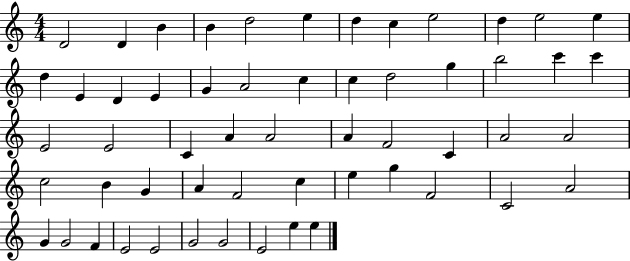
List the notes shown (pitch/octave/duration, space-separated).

D4/h D4/q B4/q B4/q D5/h E5/q D5/q C5/q E5/h D5/q E5/h E5/q D5/q E4/q D4/q E4/q G4/q A4/h C5/q C5/q D5/h G5/q B5/h C6/q C6/q E4/h E4/h C4/q A4/q A4/h A4/q F4/h C4/q A4/h A4/h C5/h B4/q G4/q A4/q F4/h C5/q E5/q G5/q F4/h C4/h A4/h G4/q G4/h F4/q E4/h E4/h G4/h G4/h E4/h E5/q E5/q